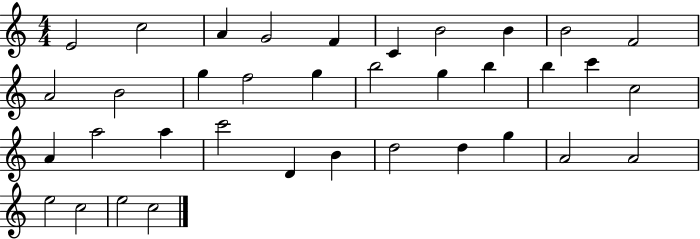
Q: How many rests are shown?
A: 0